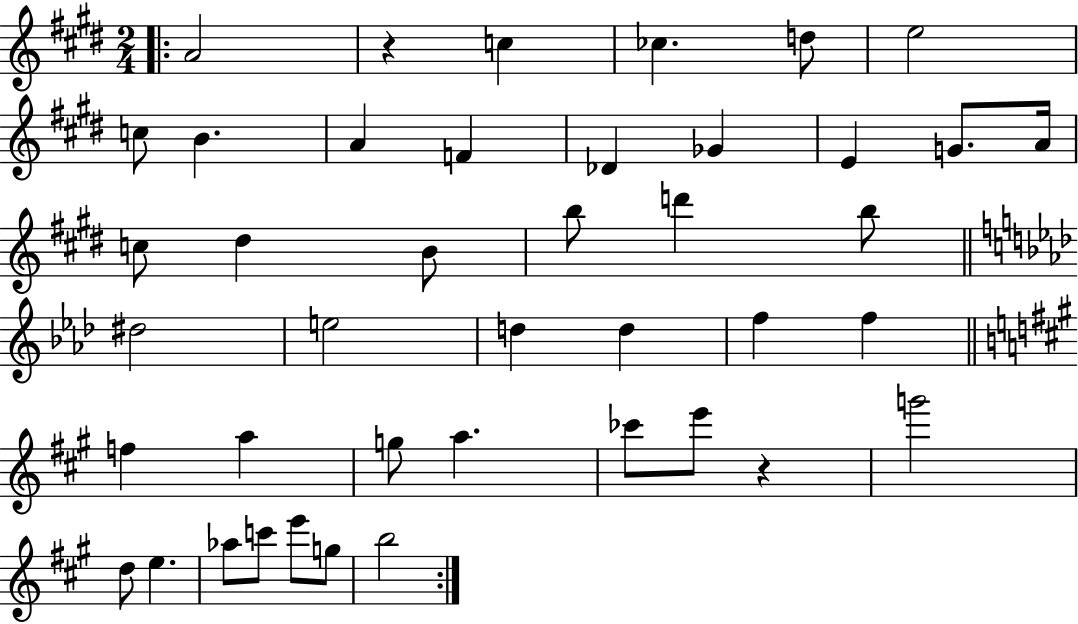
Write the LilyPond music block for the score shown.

{
  \clef treble
  \numericTimeSignature
  \time 2/4
  \key e \major
  \repeat volta 2 { \bar ".|:" a'2 | r4 c''4 | ces''4. d''8 | e''2 | \break c''8 b'4. | a'4 f'4 | des'4 ges'4 | e'4 g'8. a'16 | \break c''8 dis''4 b'8 | b''8 d'''4 b''8 | \bar "||" \break \key aes \major dis''2 | e''2 | d''4 d''4 | f''4 f''4 | \break \bar "||" \break \key a \major f''4 a''4 | g''8 a''4. | ces'''8 e'''8 r4 | g'''2 | \break d''8 e''4. | aes''8 c'''8 e'''8 g''8 | b''2 | }
}